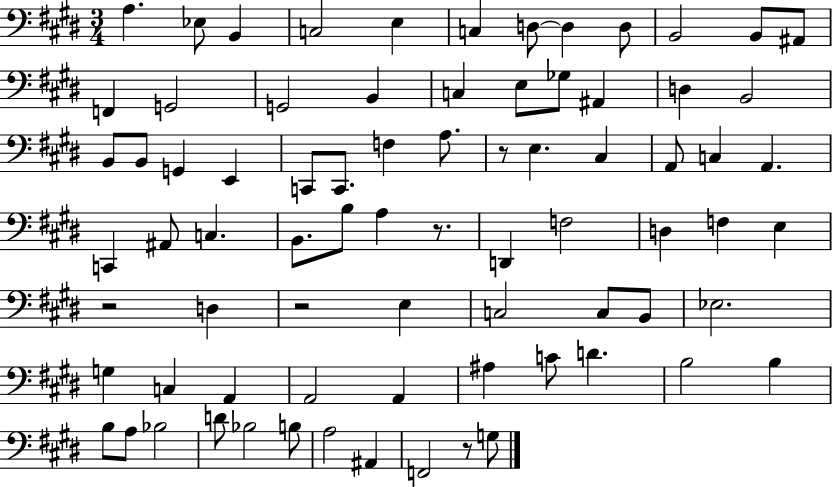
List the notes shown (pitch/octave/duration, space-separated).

A3/q. Eb3/e B2/q C3/h E3/q C3/q D3/e D3/q D3/e B2/h B2/e A#2/e F2/q G2/h G2/h B2/q C3/q E3/e Gb3/e A#2/q D3/q B2/h B2/e B2/e G2/q E2/q C2/e C2/e. F3/q A3/e. R/e E3/q. C#3/q A2/e C3/q A2/q. C2/q A#2/e C3/q. B2/e. B3/e A3/q R/e. D2/q F3/h D3/q F3/q E3/q R/h D3/q R/h E3/q C3/h C3/e B2/e Eb3/h. G3/q C3/q A2/q A2/h A2/q A#3/q C4/e D4/q. B3/h B3/q B3/e A3/e Bb3/h D4/e Bb3/h B3/e A3/h A#2/q F2/h R/e G3/e